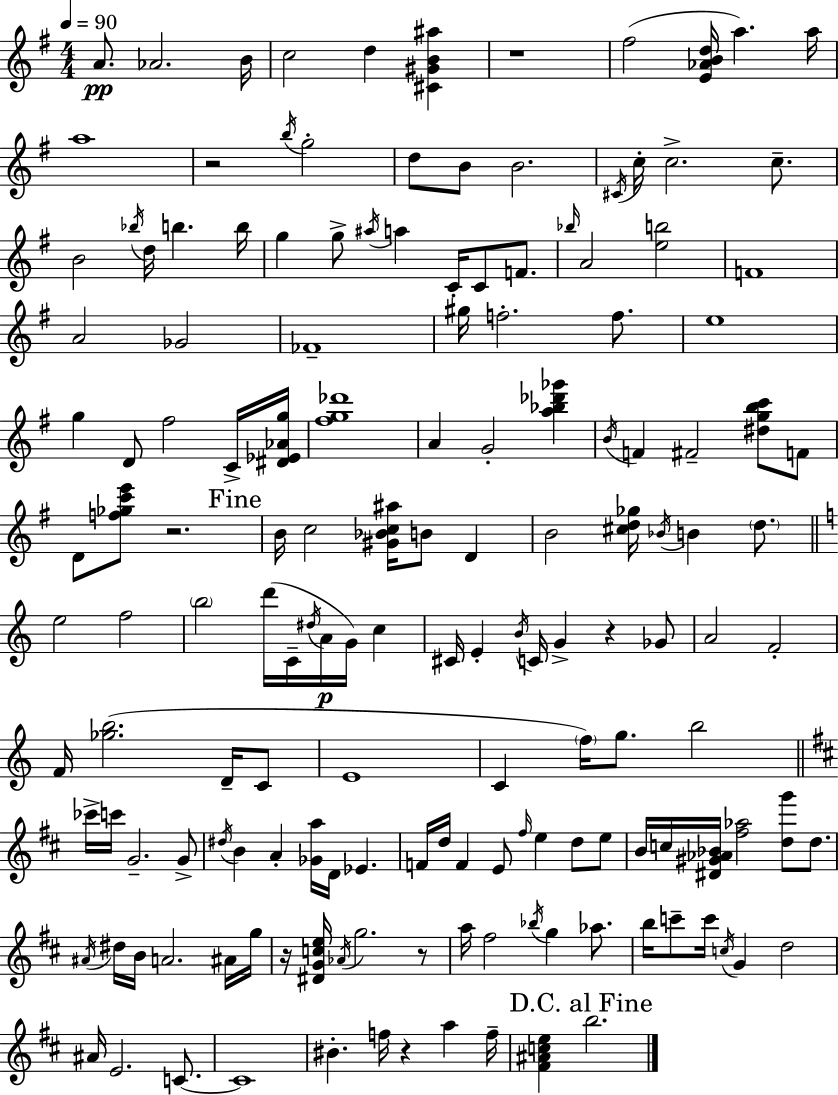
A4/e. Ab4/h. B4/s C5/h D5/q [C#4,G#4,B4,A#5]/q R/w F#5/h [E4,Ab4,B4,D5]/s A5/q. A5/s A5/w R/h {B5/s} G5/h D5/e B4/e B4/h. {C#4/s} C5/s C5/h. C5/e. B4/h {Bb5/s} D5/s B5/q. B5/s G5/q G5/e {A#5/s} A5/q C4/s C4/e F4/e. {Bb5/s} A4/h [E5,B5]/h F4/w A4/h Gb4/h Fb4/w G#5/s F5/h. F5/e. E5/w G5/q D4/e F#5/h C4/s [D#4,Eb4,Ab4,G5]/s [F#5,G5,Db6]/w A4/q G4/h [A5,Bb5,Db6,Gb6]/q {B4/s} F4/q F#4/h [D#5,G5,B5,C6]/e F4/e D4/e [F5,Gb5,C6,E6]/e R/h. B4/s C5/h [G#4,Bb4,C5,A#5]/s B4/e D4/q B4/h [C#5,D5,Gb5]/s {Bb4/s} B4/q D5/e. E5/h F5/h B5/h D6/s C4/s {D#5/s} A4/s G4/s C5/q C#4/s E4/q {B4/s} C4/s G4/q R/q Gb4/e A4/h F4/h F4/s [Gb5,B5]/h. D4/s C4/e E4/w C4/q F5/s G5/e. B5/h Cb6/s C6/s G4/h. G4/e {D#5/s} B4/q A4/q [Gb4,A5]/s D4/s Eb4/q. F4/s D5/s F4/q E4/e {F#5/s} E5/q D5/e E5/e B4/s C5/s [D#4,G#4,Ab4,Bb4]/s [F#5,Ab5]/h [D5,G6]/e D5/e. {A#4/s} D#5/s B4/s A4/h. A#4/s G5/s R/s [D#4,G4,C5,E5]/s {Ab4/s} G5/h. R/e A5/s F#5/h {Bb5/s} G5/q Ab5/e. B5/s C6/e C6/s {C5/s} G4/q D5/h A#4/s E4/h. C4/e. C4/w B#4/q. F5/s R/q A5/q F5/s [F#4,A#4,C5,E5]/q B5/h.